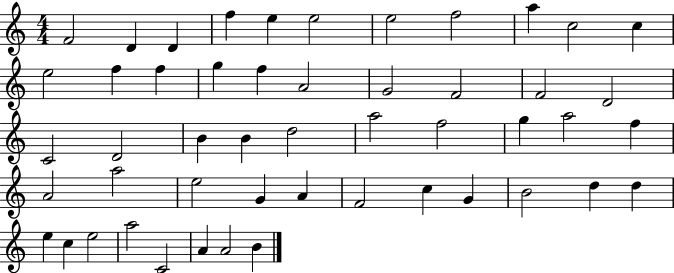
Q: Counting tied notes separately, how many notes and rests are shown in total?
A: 50